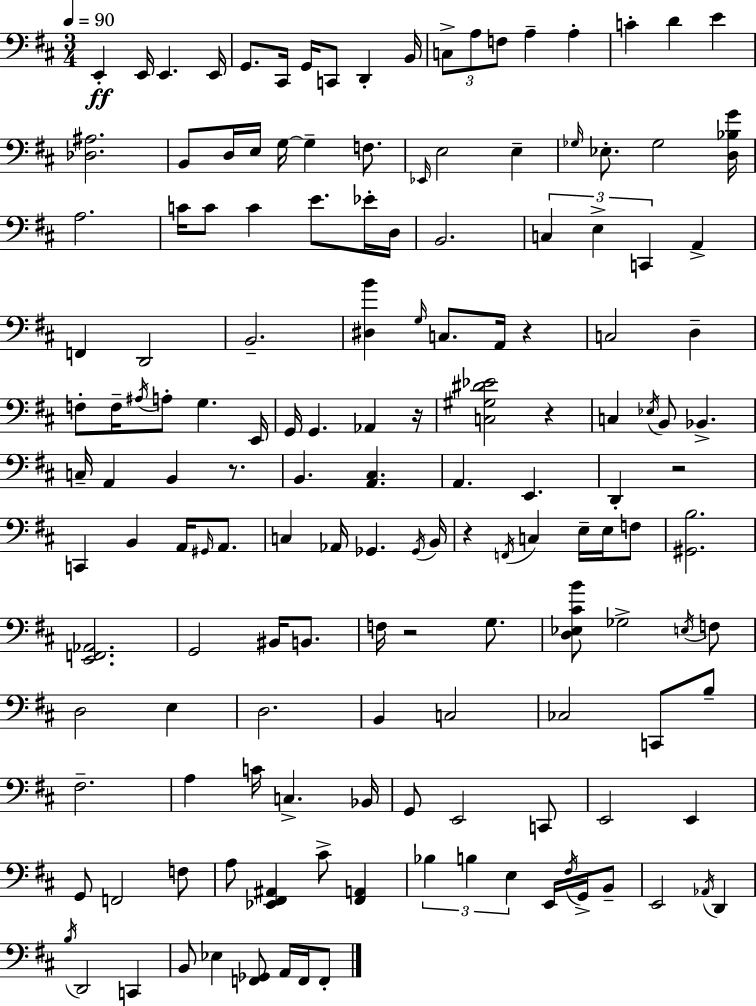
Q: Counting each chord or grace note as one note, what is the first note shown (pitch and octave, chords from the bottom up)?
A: E2